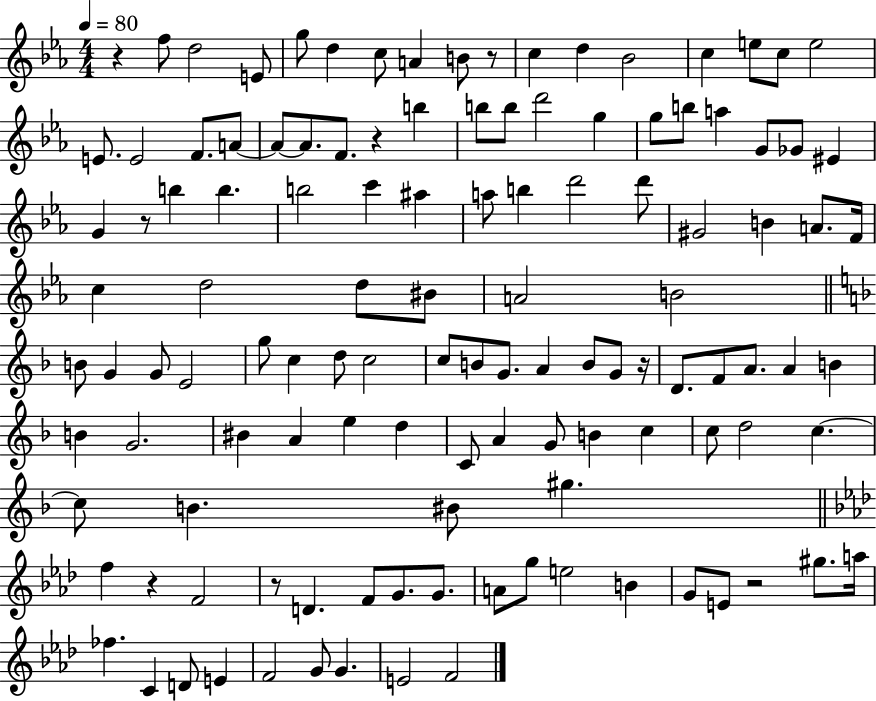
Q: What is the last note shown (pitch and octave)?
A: F4